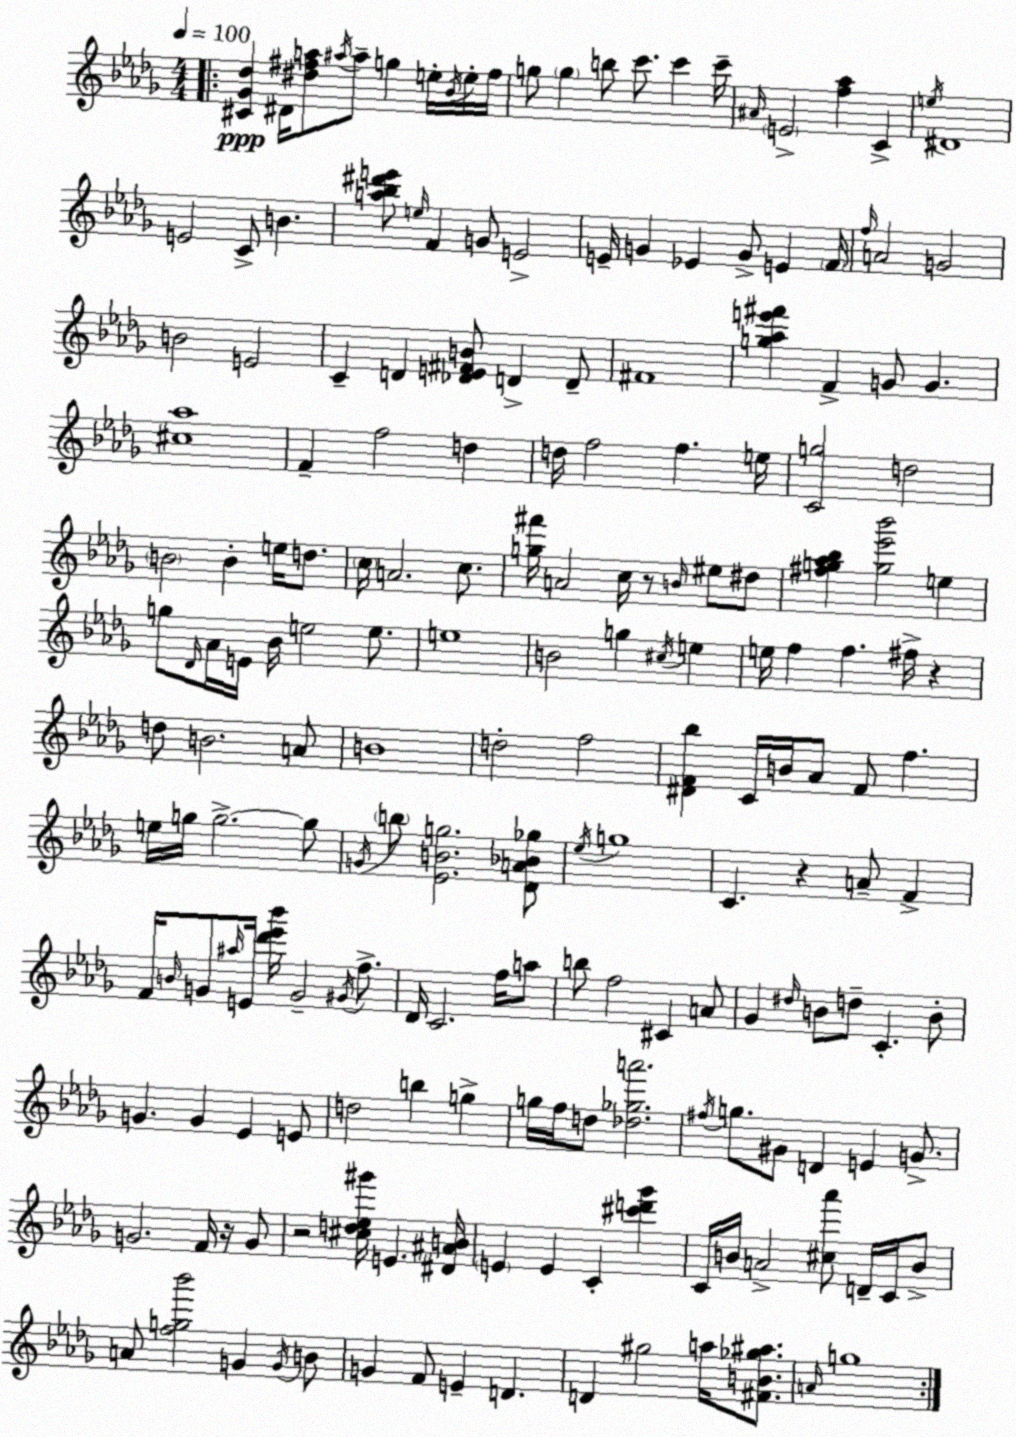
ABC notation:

X:1
T:
M:4/4
L:1/8
Q:1/4=100
K:Bbm
|: !ppp![^CGd]2 ^D/2 [^d^f=a] {/^a/2} !tenuto!^a =g2 .=e/2 {/B/2} .=e/2 ^f/2 | =g =g2 =b c'3/2 c'2 !tenuto!c'/2 | {^A/2} !accent!=E4 [f_a]2 !accent!C2 | {/=e/2} ^D8 |
=E4 !accent!C =B3 | [=ab^d'=e'] {=e/2} F2 =G !accent!=E4 | !tenuto!=E/2 =G2 _E2 !accent!=G =E2 F/2 | {f/2} =A4 =G4 |
=B4 =E4 | !tenuto!C2 =D2 [_D=E^F=B] !accent!=D2 !tenuto!=D | ^F8 | [=ga=e'^f']2 !accent!=F2 =G =G3 |
[^ca]8 | !tenuto!F2 f4 =d2 | =d/2 f4 f3 =e/2 | [C=g]4 =d4 |
=B4 .=B2 =e/2 =d3/2 | c/2 =A6 c3/2 | [=g^f']/2 =A4 c/2 z {=B/2} ^e ^d | [^f=gab]2 [=ge'b']4 =e2 |
=g {D/2} A/2 =E/2 B/2 =e4 =e3/2 | =e8 | =B4 =g2 {/^c/2} =e2 | =e/2 f2 f3 !accent!^f/2 z2 |
=d =B6 =A | =B8 | .=d4 f4 | [^DFb]2 C/2 =B/2 A F f3 |
=e/2 =g/2 !accent!=g6- =g | {/=G/2} =b [E=B=g]6 [D=A_B_g] | {/e/2} =g8 | C3 z2 !tenuto!=A !accent!F2 |
F/2 {=B/2} =G {^a/2} =E/2 [d'_e'_b']/2 !tenuto!=G4 {/^G/2} !accent!f3/2 | D/2 C6 f/2 =a | =b f4 ^C2 =A | G2 {^d/2} =B !tenuto!=d .C3 .=B |
=G3 =G2 E2 =E | =d4 =b2 !accent!=g2 | =g/2 f/2 =d [_d_g=a']6 | {/^f/2} =g3/2 ^G =D2 =E2 !accent!=G3/2 |
=G6 F/2 z/2 =G | z4 [^c=de^g']/2 =E3 [^D^A=B]/2 | =E2 =E2 .C2 [^c'=d'g']2 | C/2 =B/2 !accent!=A4 [^c_a'] !tenuto!=D/2 =C/2 !accent!=B |
=A [f=gb']4 =G2 {/=G/2} =B | =G2 F !tenuto!=E2 =D3 | =D2 ^g4 =a/2 [^F=B_g^a]3/2 | {=A/2} =g8 :|